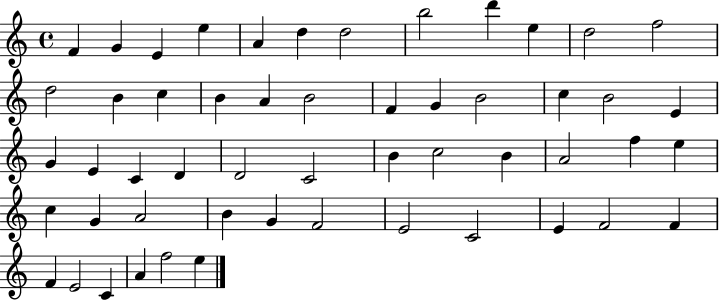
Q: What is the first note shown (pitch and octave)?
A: F4